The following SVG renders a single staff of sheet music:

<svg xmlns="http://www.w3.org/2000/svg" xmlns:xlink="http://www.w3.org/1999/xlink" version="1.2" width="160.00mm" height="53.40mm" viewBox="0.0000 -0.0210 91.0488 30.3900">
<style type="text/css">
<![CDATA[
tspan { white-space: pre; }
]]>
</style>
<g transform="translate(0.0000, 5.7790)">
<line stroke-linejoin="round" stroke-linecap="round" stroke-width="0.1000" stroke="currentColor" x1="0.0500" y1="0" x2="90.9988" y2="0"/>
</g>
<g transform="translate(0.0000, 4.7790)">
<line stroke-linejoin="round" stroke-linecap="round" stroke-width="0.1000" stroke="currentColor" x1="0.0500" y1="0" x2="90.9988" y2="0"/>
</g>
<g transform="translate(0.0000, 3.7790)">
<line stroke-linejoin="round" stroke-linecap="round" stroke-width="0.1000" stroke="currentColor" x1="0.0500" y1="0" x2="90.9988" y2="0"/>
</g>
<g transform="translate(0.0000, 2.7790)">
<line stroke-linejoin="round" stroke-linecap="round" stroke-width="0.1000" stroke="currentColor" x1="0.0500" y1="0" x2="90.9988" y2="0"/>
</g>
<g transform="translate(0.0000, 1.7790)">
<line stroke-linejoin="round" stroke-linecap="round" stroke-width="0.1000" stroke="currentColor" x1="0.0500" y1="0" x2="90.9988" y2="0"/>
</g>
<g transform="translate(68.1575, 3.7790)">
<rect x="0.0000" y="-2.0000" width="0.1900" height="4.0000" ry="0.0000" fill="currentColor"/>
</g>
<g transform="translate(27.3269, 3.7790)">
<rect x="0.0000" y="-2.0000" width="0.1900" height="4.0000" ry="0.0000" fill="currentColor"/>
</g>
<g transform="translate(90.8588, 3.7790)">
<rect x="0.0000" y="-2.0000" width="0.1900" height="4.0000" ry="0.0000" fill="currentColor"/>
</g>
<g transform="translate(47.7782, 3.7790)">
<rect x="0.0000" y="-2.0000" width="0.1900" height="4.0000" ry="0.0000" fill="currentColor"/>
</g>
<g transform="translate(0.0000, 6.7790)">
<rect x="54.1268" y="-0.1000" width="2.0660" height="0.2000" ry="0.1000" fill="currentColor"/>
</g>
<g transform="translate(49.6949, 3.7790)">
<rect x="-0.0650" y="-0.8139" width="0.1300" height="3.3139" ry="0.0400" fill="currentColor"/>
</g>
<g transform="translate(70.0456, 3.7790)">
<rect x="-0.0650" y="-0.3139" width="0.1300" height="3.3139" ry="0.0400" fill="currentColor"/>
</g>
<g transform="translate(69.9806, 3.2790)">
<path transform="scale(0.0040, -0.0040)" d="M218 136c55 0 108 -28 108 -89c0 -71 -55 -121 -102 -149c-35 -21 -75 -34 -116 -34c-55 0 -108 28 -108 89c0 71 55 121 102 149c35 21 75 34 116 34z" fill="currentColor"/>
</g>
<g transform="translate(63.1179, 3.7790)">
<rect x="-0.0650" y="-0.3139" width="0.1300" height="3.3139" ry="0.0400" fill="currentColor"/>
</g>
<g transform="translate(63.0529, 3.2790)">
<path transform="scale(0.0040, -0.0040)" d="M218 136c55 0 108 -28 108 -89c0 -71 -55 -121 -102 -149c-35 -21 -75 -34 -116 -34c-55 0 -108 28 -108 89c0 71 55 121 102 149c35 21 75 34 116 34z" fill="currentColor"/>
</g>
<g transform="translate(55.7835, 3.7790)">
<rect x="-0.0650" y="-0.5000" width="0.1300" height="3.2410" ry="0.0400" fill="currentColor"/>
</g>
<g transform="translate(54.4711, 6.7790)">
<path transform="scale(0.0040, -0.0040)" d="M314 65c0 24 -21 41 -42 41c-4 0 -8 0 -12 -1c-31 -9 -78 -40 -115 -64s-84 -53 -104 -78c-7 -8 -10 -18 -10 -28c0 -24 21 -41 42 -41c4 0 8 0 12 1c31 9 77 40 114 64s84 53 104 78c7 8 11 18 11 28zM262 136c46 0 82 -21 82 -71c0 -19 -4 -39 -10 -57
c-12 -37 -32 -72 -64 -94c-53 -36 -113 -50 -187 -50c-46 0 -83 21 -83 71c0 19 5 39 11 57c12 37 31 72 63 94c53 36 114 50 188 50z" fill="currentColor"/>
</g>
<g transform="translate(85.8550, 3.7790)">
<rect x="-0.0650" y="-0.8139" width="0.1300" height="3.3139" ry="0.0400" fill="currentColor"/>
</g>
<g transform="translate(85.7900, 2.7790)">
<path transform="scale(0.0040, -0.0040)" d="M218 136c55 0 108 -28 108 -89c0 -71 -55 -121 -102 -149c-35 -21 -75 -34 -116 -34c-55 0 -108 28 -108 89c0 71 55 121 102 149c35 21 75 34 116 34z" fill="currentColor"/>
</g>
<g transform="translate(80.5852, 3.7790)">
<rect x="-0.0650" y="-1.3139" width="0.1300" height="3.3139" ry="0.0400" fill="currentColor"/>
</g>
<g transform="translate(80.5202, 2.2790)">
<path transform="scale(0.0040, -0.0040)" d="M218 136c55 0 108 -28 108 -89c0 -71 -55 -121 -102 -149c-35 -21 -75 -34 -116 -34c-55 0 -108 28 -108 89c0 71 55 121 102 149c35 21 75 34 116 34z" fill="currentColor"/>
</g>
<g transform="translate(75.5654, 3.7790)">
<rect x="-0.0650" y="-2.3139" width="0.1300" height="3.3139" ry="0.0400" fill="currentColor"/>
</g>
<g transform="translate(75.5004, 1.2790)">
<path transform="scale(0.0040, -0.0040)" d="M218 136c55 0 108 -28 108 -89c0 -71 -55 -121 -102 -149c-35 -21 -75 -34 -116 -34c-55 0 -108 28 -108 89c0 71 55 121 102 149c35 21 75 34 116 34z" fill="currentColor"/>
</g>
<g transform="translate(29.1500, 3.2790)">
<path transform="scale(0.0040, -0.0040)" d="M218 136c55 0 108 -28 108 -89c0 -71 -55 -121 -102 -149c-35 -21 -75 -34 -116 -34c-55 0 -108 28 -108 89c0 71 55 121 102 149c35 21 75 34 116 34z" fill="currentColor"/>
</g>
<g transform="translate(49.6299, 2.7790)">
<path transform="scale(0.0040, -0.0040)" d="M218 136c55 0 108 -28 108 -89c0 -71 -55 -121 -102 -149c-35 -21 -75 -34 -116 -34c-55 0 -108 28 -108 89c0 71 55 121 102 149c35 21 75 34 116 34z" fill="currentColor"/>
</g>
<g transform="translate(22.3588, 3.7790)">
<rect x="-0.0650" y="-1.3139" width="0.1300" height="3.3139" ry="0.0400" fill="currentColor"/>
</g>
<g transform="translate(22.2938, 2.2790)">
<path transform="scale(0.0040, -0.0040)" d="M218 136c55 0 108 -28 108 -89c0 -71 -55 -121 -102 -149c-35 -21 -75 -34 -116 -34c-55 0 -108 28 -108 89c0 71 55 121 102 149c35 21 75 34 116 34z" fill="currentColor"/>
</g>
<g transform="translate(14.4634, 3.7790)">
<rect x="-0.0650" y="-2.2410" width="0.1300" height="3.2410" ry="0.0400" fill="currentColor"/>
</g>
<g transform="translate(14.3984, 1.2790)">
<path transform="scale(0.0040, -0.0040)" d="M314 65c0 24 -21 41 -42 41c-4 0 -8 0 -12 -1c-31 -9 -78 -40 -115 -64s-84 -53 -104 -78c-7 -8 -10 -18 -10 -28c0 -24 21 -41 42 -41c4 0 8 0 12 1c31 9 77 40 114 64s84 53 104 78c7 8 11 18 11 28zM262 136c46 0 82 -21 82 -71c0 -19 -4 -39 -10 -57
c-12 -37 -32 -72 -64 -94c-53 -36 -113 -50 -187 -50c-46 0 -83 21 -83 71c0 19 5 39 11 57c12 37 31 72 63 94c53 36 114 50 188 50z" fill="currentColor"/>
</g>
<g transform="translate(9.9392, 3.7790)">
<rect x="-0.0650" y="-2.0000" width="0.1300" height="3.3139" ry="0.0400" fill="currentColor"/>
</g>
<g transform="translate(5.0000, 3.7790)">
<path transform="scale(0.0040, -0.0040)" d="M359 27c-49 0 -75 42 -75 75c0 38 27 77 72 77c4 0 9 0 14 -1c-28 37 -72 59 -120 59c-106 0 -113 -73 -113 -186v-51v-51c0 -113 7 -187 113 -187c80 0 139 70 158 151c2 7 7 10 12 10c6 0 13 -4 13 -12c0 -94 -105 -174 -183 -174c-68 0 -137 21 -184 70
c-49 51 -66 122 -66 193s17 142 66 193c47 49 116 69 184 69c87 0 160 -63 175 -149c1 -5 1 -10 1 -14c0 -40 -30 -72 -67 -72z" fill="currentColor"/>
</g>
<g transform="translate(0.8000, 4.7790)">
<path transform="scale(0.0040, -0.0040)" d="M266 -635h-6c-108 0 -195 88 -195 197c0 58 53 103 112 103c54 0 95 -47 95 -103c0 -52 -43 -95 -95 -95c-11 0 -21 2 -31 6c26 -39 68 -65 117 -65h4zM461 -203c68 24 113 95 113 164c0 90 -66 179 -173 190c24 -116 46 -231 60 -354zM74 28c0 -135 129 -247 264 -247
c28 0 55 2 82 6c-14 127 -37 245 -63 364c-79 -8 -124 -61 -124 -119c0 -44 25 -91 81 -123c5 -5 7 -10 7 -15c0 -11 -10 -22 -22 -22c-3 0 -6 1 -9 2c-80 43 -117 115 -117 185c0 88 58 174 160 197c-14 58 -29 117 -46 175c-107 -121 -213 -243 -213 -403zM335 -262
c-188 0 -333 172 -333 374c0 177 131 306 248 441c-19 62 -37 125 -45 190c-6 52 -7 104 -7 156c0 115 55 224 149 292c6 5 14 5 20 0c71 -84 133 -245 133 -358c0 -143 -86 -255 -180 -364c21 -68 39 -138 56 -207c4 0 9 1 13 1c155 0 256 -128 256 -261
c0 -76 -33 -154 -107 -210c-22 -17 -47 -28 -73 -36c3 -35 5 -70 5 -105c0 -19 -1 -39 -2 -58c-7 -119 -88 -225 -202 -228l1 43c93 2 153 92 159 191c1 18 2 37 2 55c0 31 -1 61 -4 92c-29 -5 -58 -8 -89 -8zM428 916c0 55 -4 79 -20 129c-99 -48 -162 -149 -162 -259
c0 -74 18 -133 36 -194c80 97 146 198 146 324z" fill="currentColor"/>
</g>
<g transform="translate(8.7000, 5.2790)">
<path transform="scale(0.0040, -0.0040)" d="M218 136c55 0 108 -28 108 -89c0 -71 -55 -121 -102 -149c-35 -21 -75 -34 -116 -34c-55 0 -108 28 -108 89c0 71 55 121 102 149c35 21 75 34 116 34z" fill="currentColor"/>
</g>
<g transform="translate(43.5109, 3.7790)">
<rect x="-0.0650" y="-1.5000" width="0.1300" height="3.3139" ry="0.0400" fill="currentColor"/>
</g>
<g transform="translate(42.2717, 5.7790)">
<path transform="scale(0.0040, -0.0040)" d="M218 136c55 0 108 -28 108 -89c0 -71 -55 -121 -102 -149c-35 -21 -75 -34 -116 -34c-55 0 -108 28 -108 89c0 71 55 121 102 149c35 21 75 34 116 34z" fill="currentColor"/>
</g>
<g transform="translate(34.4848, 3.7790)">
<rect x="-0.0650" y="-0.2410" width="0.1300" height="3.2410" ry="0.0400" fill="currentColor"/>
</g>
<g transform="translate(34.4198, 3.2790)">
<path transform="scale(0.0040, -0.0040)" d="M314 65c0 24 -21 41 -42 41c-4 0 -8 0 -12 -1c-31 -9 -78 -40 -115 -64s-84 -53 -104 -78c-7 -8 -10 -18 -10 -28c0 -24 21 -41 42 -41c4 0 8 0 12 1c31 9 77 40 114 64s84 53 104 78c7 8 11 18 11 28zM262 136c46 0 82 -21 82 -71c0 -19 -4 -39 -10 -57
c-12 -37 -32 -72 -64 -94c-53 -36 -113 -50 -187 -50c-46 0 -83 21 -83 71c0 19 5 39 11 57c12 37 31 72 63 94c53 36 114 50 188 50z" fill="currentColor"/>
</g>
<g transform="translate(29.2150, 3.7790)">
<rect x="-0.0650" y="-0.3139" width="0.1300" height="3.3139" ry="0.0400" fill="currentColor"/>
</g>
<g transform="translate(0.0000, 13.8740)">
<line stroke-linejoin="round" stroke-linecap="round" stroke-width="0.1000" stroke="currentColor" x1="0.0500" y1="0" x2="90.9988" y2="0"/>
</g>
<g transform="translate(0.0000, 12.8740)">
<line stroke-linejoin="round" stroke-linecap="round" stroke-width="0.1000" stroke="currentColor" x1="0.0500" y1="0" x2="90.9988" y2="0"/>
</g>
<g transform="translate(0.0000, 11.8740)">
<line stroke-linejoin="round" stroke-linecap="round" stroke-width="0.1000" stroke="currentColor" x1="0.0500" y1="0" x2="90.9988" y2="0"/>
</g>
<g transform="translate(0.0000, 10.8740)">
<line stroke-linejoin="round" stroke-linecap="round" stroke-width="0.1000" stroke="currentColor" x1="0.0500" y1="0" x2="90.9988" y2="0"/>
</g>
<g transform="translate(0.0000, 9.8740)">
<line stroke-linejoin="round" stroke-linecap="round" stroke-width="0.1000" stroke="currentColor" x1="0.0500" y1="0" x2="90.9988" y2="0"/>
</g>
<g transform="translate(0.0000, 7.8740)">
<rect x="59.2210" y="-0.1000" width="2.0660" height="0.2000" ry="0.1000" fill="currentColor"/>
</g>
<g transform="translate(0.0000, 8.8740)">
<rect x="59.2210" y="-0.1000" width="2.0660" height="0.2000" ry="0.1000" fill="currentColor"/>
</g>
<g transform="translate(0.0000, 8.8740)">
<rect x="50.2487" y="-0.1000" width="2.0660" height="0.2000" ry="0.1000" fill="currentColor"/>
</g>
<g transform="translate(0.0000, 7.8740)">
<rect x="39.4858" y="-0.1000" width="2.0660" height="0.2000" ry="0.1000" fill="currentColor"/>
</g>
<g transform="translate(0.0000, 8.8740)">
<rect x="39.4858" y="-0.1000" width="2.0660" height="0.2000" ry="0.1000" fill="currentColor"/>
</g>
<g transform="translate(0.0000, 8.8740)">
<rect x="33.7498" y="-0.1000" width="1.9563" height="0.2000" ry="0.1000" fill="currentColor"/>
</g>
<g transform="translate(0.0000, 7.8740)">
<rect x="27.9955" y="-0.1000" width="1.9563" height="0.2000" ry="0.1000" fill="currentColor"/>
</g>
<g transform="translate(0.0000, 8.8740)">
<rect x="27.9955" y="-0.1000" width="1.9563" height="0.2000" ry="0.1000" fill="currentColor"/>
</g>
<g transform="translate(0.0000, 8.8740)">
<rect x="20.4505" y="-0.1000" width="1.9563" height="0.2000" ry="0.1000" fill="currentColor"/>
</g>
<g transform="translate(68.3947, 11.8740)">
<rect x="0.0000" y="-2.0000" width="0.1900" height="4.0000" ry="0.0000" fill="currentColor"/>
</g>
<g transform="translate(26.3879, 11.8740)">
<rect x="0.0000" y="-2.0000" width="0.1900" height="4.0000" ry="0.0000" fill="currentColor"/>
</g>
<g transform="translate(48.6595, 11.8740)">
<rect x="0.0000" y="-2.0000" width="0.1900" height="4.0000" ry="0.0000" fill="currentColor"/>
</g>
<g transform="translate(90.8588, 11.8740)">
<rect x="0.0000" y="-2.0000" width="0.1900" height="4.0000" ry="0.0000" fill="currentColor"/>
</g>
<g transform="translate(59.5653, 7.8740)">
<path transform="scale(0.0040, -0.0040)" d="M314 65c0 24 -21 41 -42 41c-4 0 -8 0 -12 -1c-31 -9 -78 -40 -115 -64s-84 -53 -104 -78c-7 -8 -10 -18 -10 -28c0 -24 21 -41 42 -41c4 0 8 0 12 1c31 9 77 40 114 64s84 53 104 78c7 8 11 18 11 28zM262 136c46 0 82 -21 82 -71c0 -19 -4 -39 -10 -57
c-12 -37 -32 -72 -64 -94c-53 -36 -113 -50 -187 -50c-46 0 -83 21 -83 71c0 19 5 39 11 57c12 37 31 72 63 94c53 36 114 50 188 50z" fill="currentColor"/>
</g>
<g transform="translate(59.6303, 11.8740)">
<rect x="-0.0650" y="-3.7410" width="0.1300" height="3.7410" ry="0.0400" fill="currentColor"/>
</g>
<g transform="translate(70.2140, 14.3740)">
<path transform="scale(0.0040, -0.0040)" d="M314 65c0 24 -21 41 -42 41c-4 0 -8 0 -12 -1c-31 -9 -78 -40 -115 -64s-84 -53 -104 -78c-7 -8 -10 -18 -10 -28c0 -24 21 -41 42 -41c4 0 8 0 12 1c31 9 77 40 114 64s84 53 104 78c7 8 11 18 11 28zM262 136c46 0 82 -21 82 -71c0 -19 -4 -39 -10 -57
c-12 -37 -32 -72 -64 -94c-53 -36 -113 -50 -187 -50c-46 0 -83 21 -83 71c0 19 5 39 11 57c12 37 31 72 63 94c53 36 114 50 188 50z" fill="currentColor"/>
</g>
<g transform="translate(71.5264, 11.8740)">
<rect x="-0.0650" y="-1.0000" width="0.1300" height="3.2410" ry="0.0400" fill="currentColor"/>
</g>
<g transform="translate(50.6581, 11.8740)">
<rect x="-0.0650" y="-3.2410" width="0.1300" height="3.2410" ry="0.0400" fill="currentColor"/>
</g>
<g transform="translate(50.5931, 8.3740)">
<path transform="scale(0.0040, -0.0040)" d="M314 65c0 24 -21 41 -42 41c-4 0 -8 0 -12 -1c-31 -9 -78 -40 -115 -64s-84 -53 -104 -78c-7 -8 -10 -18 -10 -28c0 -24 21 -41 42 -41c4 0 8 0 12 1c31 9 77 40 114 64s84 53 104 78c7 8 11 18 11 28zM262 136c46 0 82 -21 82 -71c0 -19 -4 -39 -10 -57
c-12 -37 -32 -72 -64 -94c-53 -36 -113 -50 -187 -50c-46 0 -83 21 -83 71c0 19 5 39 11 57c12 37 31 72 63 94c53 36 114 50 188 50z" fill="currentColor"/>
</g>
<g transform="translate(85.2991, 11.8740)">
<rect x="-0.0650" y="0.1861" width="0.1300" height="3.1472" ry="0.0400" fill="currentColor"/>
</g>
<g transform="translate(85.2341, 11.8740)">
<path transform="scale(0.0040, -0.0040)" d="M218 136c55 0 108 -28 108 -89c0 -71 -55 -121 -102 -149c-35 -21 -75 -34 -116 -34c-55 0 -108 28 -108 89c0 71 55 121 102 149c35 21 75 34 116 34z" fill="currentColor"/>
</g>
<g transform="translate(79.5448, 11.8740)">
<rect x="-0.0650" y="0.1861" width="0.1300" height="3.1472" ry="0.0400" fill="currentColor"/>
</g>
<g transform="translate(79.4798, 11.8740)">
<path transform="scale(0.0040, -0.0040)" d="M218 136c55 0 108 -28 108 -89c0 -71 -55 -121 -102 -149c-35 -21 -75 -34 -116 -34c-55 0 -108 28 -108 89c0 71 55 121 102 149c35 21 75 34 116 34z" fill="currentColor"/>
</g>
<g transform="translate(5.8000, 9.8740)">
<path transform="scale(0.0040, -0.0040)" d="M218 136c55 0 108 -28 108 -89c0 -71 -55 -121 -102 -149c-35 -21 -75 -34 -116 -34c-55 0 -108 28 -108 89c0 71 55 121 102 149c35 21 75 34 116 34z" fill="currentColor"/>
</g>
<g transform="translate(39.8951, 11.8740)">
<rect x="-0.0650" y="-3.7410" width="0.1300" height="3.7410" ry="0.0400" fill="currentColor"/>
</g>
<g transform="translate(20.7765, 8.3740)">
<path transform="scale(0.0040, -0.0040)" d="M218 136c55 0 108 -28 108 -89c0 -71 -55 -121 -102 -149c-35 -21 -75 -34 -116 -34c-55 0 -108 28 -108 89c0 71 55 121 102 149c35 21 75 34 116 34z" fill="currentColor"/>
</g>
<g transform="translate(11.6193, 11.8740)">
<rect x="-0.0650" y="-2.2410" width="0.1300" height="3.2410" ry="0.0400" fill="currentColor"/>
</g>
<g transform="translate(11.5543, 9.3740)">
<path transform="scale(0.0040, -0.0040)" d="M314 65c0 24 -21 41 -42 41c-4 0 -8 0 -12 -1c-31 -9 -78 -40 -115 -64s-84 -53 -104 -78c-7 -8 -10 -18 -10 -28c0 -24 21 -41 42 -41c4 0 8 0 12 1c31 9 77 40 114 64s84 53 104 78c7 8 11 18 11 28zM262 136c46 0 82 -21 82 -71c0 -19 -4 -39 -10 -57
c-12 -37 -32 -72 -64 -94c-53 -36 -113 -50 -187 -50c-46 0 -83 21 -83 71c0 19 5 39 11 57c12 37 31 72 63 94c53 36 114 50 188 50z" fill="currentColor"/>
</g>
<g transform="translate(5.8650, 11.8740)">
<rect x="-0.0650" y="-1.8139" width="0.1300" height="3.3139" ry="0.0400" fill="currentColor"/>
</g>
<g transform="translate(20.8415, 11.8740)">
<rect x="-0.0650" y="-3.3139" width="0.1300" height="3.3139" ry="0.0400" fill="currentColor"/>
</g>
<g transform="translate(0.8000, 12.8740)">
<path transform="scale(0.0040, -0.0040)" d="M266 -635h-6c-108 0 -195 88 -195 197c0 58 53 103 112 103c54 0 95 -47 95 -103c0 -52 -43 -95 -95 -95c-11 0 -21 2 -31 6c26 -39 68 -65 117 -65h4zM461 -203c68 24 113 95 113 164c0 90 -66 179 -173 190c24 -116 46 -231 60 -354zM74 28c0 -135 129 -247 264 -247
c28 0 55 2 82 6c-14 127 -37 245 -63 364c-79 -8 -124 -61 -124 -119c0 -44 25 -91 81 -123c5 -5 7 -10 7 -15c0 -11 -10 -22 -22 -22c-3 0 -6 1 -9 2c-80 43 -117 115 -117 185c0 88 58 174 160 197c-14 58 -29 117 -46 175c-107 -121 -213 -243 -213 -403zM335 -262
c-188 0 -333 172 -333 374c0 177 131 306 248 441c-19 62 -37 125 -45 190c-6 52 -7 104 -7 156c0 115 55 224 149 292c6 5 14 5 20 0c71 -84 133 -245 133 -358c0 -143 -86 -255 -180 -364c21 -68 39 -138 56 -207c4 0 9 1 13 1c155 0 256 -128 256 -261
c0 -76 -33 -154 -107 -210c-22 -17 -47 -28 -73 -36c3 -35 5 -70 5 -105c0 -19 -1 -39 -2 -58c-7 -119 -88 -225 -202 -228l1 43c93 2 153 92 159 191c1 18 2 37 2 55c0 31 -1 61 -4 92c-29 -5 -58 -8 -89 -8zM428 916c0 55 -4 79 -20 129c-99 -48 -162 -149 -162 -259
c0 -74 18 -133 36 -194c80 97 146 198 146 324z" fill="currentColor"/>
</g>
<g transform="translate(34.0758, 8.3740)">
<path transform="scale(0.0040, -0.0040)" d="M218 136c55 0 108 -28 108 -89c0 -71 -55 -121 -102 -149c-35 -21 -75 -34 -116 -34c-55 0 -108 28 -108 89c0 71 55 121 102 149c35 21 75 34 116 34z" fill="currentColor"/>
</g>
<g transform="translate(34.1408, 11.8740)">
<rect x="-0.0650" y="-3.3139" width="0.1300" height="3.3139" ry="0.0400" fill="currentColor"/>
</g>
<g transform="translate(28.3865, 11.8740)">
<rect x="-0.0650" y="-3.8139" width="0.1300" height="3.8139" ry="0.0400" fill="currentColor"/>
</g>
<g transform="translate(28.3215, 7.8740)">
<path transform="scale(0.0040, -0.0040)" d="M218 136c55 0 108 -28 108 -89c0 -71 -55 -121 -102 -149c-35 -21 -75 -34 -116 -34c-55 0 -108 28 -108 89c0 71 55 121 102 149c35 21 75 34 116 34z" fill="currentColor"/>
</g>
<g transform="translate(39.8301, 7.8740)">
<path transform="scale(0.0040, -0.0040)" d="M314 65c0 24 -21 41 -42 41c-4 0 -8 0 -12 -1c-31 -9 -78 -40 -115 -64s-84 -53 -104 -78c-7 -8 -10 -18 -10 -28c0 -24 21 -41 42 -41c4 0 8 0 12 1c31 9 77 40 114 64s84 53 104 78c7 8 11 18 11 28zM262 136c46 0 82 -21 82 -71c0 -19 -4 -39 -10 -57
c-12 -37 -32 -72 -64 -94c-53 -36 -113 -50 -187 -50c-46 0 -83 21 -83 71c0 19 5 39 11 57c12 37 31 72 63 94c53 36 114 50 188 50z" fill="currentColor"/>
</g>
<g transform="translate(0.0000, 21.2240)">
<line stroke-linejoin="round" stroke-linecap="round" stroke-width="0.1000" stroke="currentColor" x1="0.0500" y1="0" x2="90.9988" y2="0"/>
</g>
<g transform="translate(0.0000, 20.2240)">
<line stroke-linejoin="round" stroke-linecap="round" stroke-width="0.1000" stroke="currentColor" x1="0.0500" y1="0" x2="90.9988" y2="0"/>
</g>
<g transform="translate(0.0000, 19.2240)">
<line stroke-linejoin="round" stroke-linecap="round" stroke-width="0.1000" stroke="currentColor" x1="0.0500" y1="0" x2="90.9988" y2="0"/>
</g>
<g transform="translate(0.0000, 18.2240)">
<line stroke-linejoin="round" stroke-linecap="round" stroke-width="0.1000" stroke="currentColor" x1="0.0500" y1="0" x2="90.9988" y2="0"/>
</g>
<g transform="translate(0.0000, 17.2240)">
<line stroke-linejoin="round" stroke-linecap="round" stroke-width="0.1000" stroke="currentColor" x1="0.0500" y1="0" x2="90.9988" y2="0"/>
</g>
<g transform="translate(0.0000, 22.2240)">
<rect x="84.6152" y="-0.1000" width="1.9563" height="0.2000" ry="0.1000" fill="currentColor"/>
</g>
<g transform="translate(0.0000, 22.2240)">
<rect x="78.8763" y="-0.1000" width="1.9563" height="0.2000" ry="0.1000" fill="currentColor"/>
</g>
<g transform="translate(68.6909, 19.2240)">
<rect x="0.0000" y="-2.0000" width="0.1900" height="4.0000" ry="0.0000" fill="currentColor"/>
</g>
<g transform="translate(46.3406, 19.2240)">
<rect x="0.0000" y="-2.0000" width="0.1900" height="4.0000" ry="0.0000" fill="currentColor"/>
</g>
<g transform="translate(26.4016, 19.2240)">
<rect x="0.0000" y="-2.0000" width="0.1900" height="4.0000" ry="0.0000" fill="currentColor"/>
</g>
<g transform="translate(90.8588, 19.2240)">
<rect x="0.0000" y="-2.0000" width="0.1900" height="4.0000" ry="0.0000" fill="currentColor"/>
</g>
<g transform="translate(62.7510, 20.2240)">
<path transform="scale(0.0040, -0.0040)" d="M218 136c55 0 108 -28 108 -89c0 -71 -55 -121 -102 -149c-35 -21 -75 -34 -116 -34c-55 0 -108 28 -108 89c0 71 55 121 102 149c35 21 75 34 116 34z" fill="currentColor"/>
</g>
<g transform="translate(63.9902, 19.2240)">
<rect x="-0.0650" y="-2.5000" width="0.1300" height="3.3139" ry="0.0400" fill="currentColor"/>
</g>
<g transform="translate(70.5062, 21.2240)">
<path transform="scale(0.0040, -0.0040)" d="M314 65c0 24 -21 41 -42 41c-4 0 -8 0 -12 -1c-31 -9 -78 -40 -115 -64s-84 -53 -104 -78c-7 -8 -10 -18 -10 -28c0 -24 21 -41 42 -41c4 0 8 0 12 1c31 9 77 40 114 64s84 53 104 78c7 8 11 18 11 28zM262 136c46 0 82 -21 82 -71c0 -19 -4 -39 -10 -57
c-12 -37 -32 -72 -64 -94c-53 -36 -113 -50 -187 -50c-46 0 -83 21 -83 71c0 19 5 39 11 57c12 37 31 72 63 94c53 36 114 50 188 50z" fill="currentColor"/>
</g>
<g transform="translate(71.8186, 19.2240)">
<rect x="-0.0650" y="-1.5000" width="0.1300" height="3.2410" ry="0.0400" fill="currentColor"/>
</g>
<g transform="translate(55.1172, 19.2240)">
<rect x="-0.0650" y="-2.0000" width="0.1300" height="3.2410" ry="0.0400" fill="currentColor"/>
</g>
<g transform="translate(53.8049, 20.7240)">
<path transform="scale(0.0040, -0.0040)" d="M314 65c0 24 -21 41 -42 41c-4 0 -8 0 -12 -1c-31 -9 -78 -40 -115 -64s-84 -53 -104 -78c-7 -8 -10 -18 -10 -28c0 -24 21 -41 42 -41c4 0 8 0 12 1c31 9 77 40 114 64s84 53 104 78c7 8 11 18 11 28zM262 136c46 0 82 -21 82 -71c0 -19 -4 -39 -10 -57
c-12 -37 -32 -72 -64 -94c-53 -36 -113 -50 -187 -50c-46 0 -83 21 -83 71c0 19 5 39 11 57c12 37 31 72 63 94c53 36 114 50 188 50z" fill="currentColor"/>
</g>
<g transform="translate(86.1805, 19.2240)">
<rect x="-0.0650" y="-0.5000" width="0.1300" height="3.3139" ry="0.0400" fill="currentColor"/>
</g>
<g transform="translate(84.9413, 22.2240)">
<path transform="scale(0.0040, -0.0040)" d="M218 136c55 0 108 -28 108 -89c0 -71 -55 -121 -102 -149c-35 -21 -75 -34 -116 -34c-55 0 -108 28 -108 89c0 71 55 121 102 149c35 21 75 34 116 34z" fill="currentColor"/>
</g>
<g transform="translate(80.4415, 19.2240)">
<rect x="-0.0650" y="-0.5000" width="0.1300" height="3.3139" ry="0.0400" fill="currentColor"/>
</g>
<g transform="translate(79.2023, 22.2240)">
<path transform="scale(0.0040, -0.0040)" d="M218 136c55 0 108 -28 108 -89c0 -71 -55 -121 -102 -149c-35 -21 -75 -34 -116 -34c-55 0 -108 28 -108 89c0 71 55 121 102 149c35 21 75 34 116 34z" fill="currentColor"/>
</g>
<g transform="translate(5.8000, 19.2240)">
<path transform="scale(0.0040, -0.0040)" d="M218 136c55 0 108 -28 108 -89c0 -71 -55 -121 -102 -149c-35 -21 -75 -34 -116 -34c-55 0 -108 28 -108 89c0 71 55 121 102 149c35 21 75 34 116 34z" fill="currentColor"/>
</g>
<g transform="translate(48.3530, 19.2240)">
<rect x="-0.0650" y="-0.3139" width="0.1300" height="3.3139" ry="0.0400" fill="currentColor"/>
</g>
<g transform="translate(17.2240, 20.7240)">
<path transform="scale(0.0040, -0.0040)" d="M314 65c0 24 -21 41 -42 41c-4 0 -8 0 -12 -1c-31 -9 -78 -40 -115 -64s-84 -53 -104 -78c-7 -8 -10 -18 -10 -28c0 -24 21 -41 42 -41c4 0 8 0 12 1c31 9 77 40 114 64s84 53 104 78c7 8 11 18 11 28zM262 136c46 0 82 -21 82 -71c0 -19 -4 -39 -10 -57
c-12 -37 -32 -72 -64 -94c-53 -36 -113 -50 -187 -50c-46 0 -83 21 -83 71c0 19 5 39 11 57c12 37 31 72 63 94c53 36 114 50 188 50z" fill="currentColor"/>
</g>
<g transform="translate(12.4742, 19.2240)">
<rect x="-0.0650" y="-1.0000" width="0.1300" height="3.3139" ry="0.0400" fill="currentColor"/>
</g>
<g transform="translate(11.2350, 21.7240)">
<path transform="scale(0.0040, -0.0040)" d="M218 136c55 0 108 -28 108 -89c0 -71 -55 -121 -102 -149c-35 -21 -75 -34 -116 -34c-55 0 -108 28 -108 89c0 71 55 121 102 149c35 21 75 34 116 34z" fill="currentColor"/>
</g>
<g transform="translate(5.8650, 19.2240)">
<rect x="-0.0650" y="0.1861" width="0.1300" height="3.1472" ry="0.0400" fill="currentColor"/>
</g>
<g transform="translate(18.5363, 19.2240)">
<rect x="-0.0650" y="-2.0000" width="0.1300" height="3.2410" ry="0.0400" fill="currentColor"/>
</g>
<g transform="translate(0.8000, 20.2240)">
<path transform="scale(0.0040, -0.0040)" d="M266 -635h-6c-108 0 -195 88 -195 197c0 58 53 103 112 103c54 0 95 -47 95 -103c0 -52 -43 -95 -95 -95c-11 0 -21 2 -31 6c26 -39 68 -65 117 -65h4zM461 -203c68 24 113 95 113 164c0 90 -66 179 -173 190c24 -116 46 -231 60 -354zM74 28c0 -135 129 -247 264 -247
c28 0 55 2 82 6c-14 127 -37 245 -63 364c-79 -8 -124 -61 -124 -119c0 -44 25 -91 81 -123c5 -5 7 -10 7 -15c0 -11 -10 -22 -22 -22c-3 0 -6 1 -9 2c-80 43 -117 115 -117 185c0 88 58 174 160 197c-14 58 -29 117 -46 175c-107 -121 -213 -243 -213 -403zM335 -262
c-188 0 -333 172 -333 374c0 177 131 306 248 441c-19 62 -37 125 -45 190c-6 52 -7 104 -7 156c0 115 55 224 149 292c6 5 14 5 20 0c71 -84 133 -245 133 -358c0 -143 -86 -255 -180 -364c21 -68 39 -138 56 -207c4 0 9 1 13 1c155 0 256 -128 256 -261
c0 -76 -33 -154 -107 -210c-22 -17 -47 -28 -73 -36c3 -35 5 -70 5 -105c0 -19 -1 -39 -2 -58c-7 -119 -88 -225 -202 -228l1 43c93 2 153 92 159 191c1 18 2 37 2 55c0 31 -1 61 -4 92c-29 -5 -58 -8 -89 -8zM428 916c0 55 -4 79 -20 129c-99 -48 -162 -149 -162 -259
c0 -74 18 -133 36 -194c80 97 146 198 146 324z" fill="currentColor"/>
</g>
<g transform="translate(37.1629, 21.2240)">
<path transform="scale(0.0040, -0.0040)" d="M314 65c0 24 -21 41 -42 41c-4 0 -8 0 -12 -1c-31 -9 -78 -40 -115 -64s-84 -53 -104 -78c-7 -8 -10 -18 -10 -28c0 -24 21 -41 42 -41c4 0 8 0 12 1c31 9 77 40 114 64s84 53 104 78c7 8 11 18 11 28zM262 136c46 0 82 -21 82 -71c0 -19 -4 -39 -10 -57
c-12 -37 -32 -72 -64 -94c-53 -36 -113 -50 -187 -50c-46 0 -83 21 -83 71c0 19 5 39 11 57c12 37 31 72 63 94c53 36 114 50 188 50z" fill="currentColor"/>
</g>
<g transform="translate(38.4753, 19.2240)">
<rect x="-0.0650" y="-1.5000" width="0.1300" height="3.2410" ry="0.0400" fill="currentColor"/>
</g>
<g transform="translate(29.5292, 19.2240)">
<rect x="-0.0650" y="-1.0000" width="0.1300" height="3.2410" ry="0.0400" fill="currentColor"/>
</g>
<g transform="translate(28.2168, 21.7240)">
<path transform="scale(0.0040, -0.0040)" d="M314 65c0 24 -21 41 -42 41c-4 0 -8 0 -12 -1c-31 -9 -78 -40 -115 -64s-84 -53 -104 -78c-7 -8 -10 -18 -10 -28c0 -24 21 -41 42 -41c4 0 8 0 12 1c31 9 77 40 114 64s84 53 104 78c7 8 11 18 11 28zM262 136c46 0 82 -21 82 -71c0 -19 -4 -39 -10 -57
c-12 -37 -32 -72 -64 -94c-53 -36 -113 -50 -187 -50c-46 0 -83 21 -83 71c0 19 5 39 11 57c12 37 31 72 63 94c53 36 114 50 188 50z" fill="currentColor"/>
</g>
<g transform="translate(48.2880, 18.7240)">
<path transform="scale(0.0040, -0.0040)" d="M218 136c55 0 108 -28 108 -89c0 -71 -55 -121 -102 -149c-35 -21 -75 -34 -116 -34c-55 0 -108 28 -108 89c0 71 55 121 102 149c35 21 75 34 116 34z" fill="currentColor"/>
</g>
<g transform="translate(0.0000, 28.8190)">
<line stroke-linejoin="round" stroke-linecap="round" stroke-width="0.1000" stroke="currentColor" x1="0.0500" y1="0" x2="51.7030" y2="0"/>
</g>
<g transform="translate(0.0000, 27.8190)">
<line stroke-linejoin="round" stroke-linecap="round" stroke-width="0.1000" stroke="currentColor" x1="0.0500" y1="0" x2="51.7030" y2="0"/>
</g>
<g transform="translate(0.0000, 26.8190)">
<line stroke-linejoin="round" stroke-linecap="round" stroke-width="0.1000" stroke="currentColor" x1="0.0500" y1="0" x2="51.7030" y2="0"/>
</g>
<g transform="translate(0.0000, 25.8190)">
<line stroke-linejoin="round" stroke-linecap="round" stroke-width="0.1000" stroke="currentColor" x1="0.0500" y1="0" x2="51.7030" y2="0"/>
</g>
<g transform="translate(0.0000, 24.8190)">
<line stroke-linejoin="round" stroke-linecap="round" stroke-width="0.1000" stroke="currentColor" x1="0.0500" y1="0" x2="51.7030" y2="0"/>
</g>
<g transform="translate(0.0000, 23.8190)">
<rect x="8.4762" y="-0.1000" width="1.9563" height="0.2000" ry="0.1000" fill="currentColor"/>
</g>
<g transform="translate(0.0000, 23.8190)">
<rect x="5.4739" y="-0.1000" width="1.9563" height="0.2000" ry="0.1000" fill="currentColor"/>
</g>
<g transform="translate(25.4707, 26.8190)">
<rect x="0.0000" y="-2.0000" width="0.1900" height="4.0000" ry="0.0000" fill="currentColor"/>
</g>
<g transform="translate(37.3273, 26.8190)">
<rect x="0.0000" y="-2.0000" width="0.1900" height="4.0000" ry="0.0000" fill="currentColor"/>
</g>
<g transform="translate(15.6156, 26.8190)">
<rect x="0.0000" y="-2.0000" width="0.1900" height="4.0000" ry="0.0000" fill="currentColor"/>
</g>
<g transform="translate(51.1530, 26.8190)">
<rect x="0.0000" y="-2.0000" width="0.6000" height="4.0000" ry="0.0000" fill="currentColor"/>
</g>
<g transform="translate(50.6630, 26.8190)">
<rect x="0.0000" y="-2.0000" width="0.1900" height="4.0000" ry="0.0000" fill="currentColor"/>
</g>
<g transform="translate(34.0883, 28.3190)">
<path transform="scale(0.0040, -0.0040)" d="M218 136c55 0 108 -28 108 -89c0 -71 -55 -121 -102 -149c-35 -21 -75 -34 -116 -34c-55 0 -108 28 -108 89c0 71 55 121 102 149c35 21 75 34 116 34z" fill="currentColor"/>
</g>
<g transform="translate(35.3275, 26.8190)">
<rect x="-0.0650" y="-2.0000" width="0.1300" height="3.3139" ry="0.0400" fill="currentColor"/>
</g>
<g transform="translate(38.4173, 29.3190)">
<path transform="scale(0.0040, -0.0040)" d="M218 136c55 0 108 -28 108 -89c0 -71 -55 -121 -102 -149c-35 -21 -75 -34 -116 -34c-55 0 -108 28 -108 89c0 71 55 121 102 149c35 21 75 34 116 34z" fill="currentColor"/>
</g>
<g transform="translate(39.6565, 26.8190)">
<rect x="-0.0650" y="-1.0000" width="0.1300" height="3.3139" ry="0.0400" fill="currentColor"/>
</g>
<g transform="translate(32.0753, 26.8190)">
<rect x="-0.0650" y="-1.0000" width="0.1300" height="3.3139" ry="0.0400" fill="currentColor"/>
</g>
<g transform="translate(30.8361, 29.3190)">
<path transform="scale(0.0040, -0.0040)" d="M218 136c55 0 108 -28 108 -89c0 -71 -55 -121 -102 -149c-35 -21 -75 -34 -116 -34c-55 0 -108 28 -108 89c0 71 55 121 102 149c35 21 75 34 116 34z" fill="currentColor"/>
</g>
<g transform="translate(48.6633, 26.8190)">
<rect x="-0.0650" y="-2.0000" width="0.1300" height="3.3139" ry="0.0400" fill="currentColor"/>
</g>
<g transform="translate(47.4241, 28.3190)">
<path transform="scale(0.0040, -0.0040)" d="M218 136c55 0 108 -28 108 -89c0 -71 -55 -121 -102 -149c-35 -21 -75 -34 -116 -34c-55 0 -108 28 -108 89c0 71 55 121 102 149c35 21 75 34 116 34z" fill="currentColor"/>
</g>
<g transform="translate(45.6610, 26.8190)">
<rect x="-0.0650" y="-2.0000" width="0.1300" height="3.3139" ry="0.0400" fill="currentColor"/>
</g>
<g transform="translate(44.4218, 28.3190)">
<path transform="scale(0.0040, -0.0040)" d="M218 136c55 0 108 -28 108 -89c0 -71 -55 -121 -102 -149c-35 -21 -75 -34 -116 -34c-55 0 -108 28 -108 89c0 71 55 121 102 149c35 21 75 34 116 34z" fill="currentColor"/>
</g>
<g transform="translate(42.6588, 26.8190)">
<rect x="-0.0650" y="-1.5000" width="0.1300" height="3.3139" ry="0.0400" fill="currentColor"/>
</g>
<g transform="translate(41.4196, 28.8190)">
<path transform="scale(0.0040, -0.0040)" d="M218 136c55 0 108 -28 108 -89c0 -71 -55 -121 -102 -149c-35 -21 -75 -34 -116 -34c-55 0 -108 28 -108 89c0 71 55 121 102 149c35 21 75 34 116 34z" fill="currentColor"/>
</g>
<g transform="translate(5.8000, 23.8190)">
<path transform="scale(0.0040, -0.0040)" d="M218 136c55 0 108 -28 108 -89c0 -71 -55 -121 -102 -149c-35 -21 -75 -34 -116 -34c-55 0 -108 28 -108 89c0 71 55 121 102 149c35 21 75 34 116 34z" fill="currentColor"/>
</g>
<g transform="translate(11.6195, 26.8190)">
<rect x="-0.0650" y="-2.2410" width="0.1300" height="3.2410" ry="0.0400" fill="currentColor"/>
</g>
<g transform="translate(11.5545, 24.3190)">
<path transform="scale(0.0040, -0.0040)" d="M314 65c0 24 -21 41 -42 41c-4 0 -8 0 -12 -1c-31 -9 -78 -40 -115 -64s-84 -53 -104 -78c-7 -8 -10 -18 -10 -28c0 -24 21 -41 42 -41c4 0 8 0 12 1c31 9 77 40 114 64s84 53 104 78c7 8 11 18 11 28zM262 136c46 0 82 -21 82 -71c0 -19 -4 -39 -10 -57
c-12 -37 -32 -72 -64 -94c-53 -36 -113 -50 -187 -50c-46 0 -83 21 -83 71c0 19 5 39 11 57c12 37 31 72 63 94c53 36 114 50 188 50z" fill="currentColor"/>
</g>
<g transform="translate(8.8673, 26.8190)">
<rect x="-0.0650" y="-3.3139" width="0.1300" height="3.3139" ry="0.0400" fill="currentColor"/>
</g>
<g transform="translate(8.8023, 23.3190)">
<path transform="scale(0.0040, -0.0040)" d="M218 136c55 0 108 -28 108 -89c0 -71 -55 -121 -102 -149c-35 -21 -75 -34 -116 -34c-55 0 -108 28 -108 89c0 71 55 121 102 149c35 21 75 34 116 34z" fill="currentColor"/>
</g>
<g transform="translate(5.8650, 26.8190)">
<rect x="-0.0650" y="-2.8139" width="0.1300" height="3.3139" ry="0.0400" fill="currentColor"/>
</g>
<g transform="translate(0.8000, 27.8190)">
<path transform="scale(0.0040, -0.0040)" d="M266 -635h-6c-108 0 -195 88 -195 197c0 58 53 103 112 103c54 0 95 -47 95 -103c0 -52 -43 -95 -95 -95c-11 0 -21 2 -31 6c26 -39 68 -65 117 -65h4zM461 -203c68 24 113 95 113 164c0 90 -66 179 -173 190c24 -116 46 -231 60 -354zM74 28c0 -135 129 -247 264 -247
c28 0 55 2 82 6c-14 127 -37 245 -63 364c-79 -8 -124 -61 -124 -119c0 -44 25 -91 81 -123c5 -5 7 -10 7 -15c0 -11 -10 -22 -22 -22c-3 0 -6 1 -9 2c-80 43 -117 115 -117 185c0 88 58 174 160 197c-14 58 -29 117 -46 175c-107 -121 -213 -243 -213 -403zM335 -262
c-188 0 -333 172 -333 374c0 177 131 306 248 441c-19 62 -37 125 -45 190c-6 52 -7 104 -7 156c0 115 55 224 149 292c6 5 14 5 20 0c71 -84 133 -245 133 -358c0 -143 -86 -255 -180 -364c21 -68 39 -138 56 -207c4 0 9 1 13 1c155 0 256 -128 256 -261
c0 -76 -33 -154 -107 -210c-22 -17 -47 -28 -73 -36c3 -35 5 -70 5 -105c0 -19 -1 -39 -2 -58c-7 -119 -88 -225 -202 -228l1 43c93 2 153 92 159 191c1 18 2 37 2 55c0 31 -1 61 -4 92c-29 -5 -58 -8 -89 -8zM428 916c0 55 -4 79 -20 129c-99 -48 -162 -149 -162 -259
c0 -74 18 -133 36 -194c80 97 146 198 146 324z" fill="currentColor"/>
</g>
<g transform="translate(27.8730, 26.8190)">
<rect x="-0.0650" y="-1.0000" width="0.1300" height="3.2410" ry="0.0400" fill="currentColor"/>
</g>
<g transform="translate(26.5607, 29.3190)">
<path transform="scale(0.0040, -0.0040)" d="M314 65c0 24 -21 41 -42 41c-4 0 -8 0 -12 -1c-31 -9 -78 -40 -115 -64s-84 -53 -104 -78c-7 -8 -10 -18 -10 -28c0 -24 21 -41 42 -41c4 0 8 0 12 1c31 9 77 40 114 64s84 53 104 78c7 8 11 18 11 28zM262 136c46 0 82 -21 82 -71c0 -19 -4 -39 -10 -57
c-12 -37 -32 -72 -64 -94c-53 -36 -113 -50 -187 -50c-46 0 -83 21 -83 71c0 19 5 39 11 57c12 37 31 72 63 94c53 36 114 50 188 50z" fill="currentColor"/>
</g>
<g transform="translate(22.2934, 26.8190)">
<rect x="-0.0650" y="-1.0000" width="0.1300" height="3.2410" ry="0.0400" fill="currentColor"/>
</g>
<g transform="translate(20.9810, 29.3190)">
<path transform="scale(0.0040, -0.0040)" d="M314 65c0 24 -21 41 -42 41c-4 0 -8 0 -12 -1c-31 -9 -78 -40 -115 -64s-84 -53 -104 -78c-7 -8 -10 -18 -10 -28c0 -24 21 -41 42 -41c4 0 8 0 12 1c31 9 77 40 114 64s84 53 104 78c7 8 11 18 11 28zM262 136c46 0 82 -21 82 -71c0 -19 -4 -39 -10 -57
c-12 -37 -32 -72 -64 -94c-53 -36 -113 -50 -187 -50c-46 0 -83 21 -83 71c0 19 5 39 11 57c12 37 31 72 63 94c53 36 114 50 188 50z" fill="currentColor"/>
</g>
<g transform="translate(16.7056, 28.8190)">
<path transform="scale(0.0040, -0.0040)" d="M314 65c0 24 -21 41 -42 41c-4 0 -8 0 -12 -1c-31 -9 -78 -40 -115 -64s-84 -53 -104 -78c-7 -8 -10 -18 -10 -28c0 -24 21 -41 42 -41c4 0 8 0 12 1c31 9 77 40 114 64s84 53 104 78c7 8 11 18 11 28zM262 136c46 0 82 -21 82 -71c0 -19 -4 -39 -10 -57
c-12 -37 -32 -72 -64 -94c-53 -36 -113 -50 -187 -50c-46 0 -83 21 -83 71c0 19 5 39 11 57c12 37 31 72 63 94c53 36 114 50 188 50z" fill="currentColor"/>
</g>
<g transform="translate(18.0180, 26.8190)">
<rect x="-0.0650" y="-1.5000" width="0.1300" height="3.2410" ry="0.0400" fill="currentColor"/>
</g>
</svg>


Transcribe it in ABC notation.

X:1
T:
M:C
L:1/8
K:C
F2 g4 e2 | c2 c4 E2 | d2 C4 c2 | c2 g2 e2 d2 |
f2 g4 b2 | c'2 b2 c'4 | b4 c'4 | D4 B2 B2 |
B2 D2 F4 | D4 E4 | c2 F4 G2 | E4 C2 C2 |
a2 b2 g4 | E4 D4 | D4 D2 F2 | D2 E2 F2 F2 |]